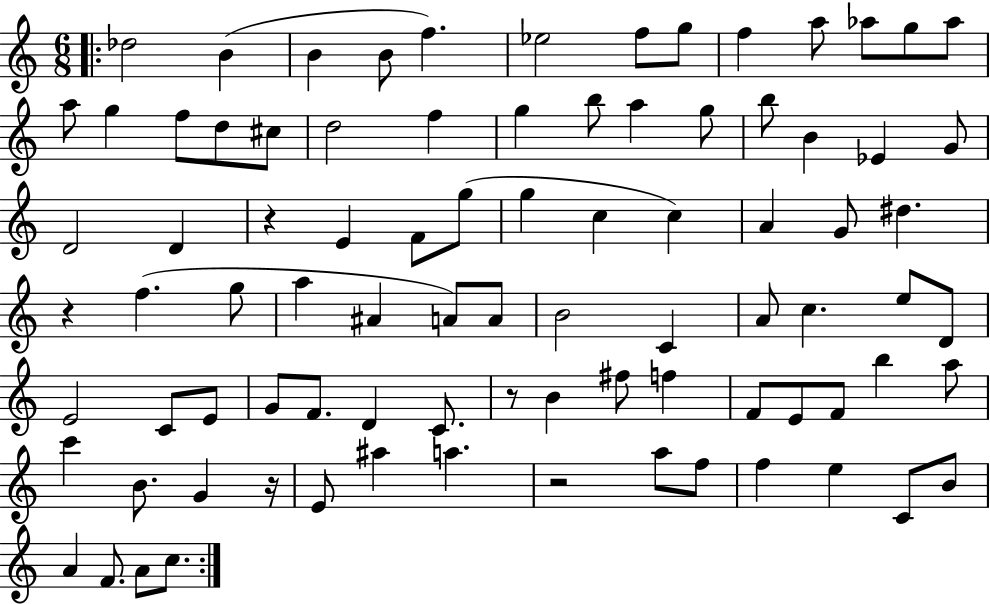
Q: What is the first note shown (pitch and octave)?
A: Db5